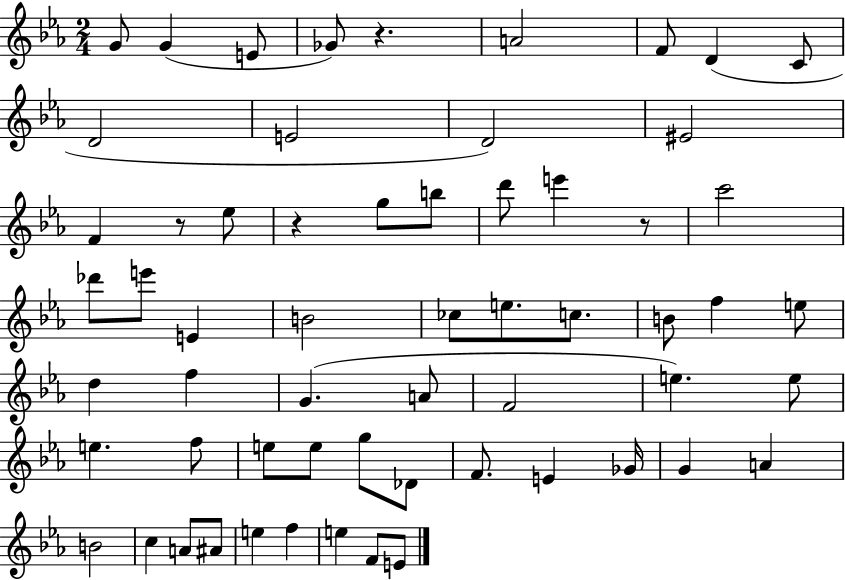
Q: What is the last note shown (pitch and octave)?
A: E4